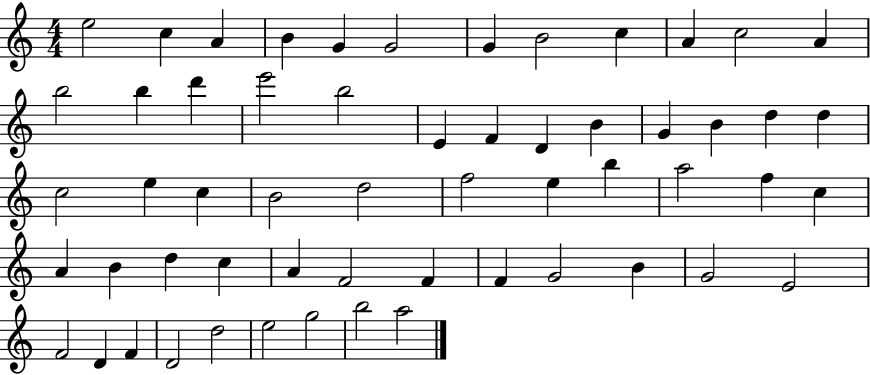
X:1
T:
M:4/4
L:1/8
K:C
e4 c2 A2 | B2 G2 G4 | G2 B4 c2 | A2 c4 A2 |
b4 b2 d'2 | e'4 b4 | E2 F2 D2 B2 | G2 B2 d2 d2 |
c4 e2 c2 | B4 d4 | f4 e2 b2 | a4 f2 c2 |
A2 B2 d2 c2 | A2 F4 F2 | F2 G4 B2 | G4 E4 |
F4 D2 F2 | D4 d4 | e4 g4 | b4 a4 |]